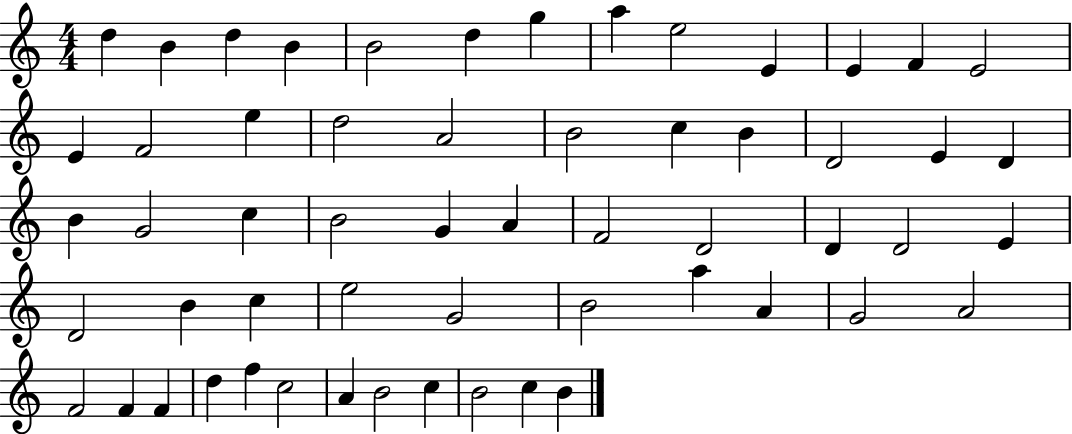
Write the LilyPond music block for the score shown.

{
  \clef treble
  \numericTimeSignature
  \time 4/4
  \key c \major
  d''4 b'4 d''4 b'4 | b'2 d''4 g''4 | a''4 e''2 e'4 | e'4 f'4 e'2 | \break e'4 f'2 e''4 | d''2 a'2 | b'2 c''4 b'4 | d'2 e'4 d'4 | \break b'4 g'2 c''4 | b'2 g'4 a'4 | f'2 d'2 | d'4 d'2 e'4 | \break d'2 b'4 c''4 | e''2 g'2 | b'2 a''4 a'4 | g'2 a'2 | \break f'2 f'4 f'4 | d''4 f''4 c''2 | a'4 b'2 c''4 | b'2 c''4 b'4 | \break \bar "|."
}